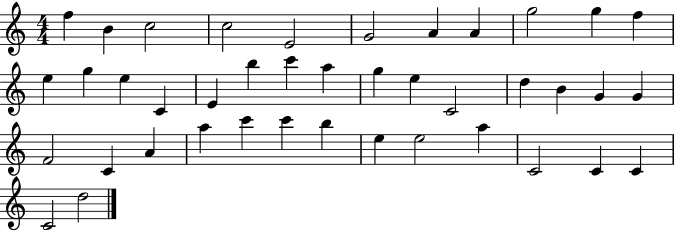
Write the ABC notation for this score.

X:1
T:
M:4/4
L:1/8
K:C
f2 B2 c4 | c4 E4 | G4 A2 A2 | g4 g2 f2 |
e2 g2 e2 C2 | E2 b2 c'2 a2 | g2 e2 C4 | d2 B2 G2 G2 |
F4 C2 A2 | a2 c'2 c'2 b2 | e2 e4 a2 | C4 C2 C2 |
C4 d4 |]